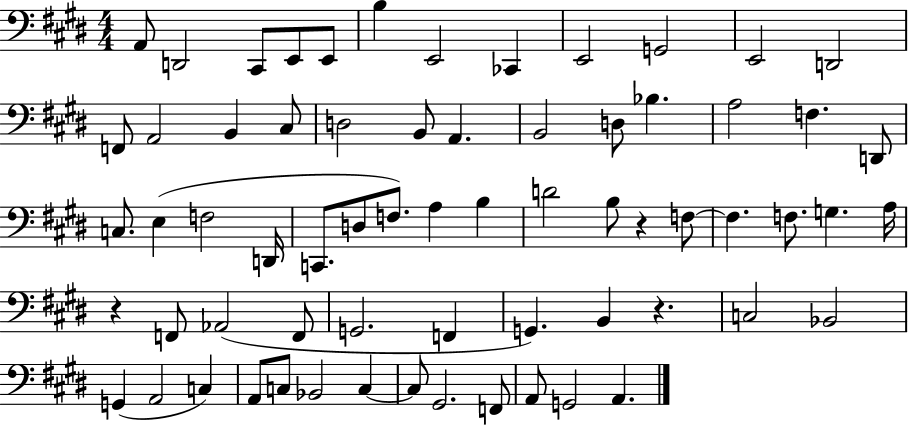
A2/e D2/h C#2/e E2/e E2/e B3/q E2/h Cb2/q E2/h G2/h E2/h D2/h F2/e A2/h B2/q C#3/e D3/h B2/e A2/q. B2/h D3/e Bb3/q. A3/h F3/q. D2/e C3/e. E3/q F3/h D2/s C2/e. D3/e F3/e. A3/q B3/q D4/h B3/e R/q F3/e F3/q. F3/e. G3/q. A3/s R/q F2/e Ab2/h F2/e G2/h. F2/q G2/q. B2/q R/q. C3/h Bb2/h G2/q A2/h C3/q A2/e C3/e Bb2/h C3/q C3/e G#2/h. F2/e A2/e G2/h A2/q.